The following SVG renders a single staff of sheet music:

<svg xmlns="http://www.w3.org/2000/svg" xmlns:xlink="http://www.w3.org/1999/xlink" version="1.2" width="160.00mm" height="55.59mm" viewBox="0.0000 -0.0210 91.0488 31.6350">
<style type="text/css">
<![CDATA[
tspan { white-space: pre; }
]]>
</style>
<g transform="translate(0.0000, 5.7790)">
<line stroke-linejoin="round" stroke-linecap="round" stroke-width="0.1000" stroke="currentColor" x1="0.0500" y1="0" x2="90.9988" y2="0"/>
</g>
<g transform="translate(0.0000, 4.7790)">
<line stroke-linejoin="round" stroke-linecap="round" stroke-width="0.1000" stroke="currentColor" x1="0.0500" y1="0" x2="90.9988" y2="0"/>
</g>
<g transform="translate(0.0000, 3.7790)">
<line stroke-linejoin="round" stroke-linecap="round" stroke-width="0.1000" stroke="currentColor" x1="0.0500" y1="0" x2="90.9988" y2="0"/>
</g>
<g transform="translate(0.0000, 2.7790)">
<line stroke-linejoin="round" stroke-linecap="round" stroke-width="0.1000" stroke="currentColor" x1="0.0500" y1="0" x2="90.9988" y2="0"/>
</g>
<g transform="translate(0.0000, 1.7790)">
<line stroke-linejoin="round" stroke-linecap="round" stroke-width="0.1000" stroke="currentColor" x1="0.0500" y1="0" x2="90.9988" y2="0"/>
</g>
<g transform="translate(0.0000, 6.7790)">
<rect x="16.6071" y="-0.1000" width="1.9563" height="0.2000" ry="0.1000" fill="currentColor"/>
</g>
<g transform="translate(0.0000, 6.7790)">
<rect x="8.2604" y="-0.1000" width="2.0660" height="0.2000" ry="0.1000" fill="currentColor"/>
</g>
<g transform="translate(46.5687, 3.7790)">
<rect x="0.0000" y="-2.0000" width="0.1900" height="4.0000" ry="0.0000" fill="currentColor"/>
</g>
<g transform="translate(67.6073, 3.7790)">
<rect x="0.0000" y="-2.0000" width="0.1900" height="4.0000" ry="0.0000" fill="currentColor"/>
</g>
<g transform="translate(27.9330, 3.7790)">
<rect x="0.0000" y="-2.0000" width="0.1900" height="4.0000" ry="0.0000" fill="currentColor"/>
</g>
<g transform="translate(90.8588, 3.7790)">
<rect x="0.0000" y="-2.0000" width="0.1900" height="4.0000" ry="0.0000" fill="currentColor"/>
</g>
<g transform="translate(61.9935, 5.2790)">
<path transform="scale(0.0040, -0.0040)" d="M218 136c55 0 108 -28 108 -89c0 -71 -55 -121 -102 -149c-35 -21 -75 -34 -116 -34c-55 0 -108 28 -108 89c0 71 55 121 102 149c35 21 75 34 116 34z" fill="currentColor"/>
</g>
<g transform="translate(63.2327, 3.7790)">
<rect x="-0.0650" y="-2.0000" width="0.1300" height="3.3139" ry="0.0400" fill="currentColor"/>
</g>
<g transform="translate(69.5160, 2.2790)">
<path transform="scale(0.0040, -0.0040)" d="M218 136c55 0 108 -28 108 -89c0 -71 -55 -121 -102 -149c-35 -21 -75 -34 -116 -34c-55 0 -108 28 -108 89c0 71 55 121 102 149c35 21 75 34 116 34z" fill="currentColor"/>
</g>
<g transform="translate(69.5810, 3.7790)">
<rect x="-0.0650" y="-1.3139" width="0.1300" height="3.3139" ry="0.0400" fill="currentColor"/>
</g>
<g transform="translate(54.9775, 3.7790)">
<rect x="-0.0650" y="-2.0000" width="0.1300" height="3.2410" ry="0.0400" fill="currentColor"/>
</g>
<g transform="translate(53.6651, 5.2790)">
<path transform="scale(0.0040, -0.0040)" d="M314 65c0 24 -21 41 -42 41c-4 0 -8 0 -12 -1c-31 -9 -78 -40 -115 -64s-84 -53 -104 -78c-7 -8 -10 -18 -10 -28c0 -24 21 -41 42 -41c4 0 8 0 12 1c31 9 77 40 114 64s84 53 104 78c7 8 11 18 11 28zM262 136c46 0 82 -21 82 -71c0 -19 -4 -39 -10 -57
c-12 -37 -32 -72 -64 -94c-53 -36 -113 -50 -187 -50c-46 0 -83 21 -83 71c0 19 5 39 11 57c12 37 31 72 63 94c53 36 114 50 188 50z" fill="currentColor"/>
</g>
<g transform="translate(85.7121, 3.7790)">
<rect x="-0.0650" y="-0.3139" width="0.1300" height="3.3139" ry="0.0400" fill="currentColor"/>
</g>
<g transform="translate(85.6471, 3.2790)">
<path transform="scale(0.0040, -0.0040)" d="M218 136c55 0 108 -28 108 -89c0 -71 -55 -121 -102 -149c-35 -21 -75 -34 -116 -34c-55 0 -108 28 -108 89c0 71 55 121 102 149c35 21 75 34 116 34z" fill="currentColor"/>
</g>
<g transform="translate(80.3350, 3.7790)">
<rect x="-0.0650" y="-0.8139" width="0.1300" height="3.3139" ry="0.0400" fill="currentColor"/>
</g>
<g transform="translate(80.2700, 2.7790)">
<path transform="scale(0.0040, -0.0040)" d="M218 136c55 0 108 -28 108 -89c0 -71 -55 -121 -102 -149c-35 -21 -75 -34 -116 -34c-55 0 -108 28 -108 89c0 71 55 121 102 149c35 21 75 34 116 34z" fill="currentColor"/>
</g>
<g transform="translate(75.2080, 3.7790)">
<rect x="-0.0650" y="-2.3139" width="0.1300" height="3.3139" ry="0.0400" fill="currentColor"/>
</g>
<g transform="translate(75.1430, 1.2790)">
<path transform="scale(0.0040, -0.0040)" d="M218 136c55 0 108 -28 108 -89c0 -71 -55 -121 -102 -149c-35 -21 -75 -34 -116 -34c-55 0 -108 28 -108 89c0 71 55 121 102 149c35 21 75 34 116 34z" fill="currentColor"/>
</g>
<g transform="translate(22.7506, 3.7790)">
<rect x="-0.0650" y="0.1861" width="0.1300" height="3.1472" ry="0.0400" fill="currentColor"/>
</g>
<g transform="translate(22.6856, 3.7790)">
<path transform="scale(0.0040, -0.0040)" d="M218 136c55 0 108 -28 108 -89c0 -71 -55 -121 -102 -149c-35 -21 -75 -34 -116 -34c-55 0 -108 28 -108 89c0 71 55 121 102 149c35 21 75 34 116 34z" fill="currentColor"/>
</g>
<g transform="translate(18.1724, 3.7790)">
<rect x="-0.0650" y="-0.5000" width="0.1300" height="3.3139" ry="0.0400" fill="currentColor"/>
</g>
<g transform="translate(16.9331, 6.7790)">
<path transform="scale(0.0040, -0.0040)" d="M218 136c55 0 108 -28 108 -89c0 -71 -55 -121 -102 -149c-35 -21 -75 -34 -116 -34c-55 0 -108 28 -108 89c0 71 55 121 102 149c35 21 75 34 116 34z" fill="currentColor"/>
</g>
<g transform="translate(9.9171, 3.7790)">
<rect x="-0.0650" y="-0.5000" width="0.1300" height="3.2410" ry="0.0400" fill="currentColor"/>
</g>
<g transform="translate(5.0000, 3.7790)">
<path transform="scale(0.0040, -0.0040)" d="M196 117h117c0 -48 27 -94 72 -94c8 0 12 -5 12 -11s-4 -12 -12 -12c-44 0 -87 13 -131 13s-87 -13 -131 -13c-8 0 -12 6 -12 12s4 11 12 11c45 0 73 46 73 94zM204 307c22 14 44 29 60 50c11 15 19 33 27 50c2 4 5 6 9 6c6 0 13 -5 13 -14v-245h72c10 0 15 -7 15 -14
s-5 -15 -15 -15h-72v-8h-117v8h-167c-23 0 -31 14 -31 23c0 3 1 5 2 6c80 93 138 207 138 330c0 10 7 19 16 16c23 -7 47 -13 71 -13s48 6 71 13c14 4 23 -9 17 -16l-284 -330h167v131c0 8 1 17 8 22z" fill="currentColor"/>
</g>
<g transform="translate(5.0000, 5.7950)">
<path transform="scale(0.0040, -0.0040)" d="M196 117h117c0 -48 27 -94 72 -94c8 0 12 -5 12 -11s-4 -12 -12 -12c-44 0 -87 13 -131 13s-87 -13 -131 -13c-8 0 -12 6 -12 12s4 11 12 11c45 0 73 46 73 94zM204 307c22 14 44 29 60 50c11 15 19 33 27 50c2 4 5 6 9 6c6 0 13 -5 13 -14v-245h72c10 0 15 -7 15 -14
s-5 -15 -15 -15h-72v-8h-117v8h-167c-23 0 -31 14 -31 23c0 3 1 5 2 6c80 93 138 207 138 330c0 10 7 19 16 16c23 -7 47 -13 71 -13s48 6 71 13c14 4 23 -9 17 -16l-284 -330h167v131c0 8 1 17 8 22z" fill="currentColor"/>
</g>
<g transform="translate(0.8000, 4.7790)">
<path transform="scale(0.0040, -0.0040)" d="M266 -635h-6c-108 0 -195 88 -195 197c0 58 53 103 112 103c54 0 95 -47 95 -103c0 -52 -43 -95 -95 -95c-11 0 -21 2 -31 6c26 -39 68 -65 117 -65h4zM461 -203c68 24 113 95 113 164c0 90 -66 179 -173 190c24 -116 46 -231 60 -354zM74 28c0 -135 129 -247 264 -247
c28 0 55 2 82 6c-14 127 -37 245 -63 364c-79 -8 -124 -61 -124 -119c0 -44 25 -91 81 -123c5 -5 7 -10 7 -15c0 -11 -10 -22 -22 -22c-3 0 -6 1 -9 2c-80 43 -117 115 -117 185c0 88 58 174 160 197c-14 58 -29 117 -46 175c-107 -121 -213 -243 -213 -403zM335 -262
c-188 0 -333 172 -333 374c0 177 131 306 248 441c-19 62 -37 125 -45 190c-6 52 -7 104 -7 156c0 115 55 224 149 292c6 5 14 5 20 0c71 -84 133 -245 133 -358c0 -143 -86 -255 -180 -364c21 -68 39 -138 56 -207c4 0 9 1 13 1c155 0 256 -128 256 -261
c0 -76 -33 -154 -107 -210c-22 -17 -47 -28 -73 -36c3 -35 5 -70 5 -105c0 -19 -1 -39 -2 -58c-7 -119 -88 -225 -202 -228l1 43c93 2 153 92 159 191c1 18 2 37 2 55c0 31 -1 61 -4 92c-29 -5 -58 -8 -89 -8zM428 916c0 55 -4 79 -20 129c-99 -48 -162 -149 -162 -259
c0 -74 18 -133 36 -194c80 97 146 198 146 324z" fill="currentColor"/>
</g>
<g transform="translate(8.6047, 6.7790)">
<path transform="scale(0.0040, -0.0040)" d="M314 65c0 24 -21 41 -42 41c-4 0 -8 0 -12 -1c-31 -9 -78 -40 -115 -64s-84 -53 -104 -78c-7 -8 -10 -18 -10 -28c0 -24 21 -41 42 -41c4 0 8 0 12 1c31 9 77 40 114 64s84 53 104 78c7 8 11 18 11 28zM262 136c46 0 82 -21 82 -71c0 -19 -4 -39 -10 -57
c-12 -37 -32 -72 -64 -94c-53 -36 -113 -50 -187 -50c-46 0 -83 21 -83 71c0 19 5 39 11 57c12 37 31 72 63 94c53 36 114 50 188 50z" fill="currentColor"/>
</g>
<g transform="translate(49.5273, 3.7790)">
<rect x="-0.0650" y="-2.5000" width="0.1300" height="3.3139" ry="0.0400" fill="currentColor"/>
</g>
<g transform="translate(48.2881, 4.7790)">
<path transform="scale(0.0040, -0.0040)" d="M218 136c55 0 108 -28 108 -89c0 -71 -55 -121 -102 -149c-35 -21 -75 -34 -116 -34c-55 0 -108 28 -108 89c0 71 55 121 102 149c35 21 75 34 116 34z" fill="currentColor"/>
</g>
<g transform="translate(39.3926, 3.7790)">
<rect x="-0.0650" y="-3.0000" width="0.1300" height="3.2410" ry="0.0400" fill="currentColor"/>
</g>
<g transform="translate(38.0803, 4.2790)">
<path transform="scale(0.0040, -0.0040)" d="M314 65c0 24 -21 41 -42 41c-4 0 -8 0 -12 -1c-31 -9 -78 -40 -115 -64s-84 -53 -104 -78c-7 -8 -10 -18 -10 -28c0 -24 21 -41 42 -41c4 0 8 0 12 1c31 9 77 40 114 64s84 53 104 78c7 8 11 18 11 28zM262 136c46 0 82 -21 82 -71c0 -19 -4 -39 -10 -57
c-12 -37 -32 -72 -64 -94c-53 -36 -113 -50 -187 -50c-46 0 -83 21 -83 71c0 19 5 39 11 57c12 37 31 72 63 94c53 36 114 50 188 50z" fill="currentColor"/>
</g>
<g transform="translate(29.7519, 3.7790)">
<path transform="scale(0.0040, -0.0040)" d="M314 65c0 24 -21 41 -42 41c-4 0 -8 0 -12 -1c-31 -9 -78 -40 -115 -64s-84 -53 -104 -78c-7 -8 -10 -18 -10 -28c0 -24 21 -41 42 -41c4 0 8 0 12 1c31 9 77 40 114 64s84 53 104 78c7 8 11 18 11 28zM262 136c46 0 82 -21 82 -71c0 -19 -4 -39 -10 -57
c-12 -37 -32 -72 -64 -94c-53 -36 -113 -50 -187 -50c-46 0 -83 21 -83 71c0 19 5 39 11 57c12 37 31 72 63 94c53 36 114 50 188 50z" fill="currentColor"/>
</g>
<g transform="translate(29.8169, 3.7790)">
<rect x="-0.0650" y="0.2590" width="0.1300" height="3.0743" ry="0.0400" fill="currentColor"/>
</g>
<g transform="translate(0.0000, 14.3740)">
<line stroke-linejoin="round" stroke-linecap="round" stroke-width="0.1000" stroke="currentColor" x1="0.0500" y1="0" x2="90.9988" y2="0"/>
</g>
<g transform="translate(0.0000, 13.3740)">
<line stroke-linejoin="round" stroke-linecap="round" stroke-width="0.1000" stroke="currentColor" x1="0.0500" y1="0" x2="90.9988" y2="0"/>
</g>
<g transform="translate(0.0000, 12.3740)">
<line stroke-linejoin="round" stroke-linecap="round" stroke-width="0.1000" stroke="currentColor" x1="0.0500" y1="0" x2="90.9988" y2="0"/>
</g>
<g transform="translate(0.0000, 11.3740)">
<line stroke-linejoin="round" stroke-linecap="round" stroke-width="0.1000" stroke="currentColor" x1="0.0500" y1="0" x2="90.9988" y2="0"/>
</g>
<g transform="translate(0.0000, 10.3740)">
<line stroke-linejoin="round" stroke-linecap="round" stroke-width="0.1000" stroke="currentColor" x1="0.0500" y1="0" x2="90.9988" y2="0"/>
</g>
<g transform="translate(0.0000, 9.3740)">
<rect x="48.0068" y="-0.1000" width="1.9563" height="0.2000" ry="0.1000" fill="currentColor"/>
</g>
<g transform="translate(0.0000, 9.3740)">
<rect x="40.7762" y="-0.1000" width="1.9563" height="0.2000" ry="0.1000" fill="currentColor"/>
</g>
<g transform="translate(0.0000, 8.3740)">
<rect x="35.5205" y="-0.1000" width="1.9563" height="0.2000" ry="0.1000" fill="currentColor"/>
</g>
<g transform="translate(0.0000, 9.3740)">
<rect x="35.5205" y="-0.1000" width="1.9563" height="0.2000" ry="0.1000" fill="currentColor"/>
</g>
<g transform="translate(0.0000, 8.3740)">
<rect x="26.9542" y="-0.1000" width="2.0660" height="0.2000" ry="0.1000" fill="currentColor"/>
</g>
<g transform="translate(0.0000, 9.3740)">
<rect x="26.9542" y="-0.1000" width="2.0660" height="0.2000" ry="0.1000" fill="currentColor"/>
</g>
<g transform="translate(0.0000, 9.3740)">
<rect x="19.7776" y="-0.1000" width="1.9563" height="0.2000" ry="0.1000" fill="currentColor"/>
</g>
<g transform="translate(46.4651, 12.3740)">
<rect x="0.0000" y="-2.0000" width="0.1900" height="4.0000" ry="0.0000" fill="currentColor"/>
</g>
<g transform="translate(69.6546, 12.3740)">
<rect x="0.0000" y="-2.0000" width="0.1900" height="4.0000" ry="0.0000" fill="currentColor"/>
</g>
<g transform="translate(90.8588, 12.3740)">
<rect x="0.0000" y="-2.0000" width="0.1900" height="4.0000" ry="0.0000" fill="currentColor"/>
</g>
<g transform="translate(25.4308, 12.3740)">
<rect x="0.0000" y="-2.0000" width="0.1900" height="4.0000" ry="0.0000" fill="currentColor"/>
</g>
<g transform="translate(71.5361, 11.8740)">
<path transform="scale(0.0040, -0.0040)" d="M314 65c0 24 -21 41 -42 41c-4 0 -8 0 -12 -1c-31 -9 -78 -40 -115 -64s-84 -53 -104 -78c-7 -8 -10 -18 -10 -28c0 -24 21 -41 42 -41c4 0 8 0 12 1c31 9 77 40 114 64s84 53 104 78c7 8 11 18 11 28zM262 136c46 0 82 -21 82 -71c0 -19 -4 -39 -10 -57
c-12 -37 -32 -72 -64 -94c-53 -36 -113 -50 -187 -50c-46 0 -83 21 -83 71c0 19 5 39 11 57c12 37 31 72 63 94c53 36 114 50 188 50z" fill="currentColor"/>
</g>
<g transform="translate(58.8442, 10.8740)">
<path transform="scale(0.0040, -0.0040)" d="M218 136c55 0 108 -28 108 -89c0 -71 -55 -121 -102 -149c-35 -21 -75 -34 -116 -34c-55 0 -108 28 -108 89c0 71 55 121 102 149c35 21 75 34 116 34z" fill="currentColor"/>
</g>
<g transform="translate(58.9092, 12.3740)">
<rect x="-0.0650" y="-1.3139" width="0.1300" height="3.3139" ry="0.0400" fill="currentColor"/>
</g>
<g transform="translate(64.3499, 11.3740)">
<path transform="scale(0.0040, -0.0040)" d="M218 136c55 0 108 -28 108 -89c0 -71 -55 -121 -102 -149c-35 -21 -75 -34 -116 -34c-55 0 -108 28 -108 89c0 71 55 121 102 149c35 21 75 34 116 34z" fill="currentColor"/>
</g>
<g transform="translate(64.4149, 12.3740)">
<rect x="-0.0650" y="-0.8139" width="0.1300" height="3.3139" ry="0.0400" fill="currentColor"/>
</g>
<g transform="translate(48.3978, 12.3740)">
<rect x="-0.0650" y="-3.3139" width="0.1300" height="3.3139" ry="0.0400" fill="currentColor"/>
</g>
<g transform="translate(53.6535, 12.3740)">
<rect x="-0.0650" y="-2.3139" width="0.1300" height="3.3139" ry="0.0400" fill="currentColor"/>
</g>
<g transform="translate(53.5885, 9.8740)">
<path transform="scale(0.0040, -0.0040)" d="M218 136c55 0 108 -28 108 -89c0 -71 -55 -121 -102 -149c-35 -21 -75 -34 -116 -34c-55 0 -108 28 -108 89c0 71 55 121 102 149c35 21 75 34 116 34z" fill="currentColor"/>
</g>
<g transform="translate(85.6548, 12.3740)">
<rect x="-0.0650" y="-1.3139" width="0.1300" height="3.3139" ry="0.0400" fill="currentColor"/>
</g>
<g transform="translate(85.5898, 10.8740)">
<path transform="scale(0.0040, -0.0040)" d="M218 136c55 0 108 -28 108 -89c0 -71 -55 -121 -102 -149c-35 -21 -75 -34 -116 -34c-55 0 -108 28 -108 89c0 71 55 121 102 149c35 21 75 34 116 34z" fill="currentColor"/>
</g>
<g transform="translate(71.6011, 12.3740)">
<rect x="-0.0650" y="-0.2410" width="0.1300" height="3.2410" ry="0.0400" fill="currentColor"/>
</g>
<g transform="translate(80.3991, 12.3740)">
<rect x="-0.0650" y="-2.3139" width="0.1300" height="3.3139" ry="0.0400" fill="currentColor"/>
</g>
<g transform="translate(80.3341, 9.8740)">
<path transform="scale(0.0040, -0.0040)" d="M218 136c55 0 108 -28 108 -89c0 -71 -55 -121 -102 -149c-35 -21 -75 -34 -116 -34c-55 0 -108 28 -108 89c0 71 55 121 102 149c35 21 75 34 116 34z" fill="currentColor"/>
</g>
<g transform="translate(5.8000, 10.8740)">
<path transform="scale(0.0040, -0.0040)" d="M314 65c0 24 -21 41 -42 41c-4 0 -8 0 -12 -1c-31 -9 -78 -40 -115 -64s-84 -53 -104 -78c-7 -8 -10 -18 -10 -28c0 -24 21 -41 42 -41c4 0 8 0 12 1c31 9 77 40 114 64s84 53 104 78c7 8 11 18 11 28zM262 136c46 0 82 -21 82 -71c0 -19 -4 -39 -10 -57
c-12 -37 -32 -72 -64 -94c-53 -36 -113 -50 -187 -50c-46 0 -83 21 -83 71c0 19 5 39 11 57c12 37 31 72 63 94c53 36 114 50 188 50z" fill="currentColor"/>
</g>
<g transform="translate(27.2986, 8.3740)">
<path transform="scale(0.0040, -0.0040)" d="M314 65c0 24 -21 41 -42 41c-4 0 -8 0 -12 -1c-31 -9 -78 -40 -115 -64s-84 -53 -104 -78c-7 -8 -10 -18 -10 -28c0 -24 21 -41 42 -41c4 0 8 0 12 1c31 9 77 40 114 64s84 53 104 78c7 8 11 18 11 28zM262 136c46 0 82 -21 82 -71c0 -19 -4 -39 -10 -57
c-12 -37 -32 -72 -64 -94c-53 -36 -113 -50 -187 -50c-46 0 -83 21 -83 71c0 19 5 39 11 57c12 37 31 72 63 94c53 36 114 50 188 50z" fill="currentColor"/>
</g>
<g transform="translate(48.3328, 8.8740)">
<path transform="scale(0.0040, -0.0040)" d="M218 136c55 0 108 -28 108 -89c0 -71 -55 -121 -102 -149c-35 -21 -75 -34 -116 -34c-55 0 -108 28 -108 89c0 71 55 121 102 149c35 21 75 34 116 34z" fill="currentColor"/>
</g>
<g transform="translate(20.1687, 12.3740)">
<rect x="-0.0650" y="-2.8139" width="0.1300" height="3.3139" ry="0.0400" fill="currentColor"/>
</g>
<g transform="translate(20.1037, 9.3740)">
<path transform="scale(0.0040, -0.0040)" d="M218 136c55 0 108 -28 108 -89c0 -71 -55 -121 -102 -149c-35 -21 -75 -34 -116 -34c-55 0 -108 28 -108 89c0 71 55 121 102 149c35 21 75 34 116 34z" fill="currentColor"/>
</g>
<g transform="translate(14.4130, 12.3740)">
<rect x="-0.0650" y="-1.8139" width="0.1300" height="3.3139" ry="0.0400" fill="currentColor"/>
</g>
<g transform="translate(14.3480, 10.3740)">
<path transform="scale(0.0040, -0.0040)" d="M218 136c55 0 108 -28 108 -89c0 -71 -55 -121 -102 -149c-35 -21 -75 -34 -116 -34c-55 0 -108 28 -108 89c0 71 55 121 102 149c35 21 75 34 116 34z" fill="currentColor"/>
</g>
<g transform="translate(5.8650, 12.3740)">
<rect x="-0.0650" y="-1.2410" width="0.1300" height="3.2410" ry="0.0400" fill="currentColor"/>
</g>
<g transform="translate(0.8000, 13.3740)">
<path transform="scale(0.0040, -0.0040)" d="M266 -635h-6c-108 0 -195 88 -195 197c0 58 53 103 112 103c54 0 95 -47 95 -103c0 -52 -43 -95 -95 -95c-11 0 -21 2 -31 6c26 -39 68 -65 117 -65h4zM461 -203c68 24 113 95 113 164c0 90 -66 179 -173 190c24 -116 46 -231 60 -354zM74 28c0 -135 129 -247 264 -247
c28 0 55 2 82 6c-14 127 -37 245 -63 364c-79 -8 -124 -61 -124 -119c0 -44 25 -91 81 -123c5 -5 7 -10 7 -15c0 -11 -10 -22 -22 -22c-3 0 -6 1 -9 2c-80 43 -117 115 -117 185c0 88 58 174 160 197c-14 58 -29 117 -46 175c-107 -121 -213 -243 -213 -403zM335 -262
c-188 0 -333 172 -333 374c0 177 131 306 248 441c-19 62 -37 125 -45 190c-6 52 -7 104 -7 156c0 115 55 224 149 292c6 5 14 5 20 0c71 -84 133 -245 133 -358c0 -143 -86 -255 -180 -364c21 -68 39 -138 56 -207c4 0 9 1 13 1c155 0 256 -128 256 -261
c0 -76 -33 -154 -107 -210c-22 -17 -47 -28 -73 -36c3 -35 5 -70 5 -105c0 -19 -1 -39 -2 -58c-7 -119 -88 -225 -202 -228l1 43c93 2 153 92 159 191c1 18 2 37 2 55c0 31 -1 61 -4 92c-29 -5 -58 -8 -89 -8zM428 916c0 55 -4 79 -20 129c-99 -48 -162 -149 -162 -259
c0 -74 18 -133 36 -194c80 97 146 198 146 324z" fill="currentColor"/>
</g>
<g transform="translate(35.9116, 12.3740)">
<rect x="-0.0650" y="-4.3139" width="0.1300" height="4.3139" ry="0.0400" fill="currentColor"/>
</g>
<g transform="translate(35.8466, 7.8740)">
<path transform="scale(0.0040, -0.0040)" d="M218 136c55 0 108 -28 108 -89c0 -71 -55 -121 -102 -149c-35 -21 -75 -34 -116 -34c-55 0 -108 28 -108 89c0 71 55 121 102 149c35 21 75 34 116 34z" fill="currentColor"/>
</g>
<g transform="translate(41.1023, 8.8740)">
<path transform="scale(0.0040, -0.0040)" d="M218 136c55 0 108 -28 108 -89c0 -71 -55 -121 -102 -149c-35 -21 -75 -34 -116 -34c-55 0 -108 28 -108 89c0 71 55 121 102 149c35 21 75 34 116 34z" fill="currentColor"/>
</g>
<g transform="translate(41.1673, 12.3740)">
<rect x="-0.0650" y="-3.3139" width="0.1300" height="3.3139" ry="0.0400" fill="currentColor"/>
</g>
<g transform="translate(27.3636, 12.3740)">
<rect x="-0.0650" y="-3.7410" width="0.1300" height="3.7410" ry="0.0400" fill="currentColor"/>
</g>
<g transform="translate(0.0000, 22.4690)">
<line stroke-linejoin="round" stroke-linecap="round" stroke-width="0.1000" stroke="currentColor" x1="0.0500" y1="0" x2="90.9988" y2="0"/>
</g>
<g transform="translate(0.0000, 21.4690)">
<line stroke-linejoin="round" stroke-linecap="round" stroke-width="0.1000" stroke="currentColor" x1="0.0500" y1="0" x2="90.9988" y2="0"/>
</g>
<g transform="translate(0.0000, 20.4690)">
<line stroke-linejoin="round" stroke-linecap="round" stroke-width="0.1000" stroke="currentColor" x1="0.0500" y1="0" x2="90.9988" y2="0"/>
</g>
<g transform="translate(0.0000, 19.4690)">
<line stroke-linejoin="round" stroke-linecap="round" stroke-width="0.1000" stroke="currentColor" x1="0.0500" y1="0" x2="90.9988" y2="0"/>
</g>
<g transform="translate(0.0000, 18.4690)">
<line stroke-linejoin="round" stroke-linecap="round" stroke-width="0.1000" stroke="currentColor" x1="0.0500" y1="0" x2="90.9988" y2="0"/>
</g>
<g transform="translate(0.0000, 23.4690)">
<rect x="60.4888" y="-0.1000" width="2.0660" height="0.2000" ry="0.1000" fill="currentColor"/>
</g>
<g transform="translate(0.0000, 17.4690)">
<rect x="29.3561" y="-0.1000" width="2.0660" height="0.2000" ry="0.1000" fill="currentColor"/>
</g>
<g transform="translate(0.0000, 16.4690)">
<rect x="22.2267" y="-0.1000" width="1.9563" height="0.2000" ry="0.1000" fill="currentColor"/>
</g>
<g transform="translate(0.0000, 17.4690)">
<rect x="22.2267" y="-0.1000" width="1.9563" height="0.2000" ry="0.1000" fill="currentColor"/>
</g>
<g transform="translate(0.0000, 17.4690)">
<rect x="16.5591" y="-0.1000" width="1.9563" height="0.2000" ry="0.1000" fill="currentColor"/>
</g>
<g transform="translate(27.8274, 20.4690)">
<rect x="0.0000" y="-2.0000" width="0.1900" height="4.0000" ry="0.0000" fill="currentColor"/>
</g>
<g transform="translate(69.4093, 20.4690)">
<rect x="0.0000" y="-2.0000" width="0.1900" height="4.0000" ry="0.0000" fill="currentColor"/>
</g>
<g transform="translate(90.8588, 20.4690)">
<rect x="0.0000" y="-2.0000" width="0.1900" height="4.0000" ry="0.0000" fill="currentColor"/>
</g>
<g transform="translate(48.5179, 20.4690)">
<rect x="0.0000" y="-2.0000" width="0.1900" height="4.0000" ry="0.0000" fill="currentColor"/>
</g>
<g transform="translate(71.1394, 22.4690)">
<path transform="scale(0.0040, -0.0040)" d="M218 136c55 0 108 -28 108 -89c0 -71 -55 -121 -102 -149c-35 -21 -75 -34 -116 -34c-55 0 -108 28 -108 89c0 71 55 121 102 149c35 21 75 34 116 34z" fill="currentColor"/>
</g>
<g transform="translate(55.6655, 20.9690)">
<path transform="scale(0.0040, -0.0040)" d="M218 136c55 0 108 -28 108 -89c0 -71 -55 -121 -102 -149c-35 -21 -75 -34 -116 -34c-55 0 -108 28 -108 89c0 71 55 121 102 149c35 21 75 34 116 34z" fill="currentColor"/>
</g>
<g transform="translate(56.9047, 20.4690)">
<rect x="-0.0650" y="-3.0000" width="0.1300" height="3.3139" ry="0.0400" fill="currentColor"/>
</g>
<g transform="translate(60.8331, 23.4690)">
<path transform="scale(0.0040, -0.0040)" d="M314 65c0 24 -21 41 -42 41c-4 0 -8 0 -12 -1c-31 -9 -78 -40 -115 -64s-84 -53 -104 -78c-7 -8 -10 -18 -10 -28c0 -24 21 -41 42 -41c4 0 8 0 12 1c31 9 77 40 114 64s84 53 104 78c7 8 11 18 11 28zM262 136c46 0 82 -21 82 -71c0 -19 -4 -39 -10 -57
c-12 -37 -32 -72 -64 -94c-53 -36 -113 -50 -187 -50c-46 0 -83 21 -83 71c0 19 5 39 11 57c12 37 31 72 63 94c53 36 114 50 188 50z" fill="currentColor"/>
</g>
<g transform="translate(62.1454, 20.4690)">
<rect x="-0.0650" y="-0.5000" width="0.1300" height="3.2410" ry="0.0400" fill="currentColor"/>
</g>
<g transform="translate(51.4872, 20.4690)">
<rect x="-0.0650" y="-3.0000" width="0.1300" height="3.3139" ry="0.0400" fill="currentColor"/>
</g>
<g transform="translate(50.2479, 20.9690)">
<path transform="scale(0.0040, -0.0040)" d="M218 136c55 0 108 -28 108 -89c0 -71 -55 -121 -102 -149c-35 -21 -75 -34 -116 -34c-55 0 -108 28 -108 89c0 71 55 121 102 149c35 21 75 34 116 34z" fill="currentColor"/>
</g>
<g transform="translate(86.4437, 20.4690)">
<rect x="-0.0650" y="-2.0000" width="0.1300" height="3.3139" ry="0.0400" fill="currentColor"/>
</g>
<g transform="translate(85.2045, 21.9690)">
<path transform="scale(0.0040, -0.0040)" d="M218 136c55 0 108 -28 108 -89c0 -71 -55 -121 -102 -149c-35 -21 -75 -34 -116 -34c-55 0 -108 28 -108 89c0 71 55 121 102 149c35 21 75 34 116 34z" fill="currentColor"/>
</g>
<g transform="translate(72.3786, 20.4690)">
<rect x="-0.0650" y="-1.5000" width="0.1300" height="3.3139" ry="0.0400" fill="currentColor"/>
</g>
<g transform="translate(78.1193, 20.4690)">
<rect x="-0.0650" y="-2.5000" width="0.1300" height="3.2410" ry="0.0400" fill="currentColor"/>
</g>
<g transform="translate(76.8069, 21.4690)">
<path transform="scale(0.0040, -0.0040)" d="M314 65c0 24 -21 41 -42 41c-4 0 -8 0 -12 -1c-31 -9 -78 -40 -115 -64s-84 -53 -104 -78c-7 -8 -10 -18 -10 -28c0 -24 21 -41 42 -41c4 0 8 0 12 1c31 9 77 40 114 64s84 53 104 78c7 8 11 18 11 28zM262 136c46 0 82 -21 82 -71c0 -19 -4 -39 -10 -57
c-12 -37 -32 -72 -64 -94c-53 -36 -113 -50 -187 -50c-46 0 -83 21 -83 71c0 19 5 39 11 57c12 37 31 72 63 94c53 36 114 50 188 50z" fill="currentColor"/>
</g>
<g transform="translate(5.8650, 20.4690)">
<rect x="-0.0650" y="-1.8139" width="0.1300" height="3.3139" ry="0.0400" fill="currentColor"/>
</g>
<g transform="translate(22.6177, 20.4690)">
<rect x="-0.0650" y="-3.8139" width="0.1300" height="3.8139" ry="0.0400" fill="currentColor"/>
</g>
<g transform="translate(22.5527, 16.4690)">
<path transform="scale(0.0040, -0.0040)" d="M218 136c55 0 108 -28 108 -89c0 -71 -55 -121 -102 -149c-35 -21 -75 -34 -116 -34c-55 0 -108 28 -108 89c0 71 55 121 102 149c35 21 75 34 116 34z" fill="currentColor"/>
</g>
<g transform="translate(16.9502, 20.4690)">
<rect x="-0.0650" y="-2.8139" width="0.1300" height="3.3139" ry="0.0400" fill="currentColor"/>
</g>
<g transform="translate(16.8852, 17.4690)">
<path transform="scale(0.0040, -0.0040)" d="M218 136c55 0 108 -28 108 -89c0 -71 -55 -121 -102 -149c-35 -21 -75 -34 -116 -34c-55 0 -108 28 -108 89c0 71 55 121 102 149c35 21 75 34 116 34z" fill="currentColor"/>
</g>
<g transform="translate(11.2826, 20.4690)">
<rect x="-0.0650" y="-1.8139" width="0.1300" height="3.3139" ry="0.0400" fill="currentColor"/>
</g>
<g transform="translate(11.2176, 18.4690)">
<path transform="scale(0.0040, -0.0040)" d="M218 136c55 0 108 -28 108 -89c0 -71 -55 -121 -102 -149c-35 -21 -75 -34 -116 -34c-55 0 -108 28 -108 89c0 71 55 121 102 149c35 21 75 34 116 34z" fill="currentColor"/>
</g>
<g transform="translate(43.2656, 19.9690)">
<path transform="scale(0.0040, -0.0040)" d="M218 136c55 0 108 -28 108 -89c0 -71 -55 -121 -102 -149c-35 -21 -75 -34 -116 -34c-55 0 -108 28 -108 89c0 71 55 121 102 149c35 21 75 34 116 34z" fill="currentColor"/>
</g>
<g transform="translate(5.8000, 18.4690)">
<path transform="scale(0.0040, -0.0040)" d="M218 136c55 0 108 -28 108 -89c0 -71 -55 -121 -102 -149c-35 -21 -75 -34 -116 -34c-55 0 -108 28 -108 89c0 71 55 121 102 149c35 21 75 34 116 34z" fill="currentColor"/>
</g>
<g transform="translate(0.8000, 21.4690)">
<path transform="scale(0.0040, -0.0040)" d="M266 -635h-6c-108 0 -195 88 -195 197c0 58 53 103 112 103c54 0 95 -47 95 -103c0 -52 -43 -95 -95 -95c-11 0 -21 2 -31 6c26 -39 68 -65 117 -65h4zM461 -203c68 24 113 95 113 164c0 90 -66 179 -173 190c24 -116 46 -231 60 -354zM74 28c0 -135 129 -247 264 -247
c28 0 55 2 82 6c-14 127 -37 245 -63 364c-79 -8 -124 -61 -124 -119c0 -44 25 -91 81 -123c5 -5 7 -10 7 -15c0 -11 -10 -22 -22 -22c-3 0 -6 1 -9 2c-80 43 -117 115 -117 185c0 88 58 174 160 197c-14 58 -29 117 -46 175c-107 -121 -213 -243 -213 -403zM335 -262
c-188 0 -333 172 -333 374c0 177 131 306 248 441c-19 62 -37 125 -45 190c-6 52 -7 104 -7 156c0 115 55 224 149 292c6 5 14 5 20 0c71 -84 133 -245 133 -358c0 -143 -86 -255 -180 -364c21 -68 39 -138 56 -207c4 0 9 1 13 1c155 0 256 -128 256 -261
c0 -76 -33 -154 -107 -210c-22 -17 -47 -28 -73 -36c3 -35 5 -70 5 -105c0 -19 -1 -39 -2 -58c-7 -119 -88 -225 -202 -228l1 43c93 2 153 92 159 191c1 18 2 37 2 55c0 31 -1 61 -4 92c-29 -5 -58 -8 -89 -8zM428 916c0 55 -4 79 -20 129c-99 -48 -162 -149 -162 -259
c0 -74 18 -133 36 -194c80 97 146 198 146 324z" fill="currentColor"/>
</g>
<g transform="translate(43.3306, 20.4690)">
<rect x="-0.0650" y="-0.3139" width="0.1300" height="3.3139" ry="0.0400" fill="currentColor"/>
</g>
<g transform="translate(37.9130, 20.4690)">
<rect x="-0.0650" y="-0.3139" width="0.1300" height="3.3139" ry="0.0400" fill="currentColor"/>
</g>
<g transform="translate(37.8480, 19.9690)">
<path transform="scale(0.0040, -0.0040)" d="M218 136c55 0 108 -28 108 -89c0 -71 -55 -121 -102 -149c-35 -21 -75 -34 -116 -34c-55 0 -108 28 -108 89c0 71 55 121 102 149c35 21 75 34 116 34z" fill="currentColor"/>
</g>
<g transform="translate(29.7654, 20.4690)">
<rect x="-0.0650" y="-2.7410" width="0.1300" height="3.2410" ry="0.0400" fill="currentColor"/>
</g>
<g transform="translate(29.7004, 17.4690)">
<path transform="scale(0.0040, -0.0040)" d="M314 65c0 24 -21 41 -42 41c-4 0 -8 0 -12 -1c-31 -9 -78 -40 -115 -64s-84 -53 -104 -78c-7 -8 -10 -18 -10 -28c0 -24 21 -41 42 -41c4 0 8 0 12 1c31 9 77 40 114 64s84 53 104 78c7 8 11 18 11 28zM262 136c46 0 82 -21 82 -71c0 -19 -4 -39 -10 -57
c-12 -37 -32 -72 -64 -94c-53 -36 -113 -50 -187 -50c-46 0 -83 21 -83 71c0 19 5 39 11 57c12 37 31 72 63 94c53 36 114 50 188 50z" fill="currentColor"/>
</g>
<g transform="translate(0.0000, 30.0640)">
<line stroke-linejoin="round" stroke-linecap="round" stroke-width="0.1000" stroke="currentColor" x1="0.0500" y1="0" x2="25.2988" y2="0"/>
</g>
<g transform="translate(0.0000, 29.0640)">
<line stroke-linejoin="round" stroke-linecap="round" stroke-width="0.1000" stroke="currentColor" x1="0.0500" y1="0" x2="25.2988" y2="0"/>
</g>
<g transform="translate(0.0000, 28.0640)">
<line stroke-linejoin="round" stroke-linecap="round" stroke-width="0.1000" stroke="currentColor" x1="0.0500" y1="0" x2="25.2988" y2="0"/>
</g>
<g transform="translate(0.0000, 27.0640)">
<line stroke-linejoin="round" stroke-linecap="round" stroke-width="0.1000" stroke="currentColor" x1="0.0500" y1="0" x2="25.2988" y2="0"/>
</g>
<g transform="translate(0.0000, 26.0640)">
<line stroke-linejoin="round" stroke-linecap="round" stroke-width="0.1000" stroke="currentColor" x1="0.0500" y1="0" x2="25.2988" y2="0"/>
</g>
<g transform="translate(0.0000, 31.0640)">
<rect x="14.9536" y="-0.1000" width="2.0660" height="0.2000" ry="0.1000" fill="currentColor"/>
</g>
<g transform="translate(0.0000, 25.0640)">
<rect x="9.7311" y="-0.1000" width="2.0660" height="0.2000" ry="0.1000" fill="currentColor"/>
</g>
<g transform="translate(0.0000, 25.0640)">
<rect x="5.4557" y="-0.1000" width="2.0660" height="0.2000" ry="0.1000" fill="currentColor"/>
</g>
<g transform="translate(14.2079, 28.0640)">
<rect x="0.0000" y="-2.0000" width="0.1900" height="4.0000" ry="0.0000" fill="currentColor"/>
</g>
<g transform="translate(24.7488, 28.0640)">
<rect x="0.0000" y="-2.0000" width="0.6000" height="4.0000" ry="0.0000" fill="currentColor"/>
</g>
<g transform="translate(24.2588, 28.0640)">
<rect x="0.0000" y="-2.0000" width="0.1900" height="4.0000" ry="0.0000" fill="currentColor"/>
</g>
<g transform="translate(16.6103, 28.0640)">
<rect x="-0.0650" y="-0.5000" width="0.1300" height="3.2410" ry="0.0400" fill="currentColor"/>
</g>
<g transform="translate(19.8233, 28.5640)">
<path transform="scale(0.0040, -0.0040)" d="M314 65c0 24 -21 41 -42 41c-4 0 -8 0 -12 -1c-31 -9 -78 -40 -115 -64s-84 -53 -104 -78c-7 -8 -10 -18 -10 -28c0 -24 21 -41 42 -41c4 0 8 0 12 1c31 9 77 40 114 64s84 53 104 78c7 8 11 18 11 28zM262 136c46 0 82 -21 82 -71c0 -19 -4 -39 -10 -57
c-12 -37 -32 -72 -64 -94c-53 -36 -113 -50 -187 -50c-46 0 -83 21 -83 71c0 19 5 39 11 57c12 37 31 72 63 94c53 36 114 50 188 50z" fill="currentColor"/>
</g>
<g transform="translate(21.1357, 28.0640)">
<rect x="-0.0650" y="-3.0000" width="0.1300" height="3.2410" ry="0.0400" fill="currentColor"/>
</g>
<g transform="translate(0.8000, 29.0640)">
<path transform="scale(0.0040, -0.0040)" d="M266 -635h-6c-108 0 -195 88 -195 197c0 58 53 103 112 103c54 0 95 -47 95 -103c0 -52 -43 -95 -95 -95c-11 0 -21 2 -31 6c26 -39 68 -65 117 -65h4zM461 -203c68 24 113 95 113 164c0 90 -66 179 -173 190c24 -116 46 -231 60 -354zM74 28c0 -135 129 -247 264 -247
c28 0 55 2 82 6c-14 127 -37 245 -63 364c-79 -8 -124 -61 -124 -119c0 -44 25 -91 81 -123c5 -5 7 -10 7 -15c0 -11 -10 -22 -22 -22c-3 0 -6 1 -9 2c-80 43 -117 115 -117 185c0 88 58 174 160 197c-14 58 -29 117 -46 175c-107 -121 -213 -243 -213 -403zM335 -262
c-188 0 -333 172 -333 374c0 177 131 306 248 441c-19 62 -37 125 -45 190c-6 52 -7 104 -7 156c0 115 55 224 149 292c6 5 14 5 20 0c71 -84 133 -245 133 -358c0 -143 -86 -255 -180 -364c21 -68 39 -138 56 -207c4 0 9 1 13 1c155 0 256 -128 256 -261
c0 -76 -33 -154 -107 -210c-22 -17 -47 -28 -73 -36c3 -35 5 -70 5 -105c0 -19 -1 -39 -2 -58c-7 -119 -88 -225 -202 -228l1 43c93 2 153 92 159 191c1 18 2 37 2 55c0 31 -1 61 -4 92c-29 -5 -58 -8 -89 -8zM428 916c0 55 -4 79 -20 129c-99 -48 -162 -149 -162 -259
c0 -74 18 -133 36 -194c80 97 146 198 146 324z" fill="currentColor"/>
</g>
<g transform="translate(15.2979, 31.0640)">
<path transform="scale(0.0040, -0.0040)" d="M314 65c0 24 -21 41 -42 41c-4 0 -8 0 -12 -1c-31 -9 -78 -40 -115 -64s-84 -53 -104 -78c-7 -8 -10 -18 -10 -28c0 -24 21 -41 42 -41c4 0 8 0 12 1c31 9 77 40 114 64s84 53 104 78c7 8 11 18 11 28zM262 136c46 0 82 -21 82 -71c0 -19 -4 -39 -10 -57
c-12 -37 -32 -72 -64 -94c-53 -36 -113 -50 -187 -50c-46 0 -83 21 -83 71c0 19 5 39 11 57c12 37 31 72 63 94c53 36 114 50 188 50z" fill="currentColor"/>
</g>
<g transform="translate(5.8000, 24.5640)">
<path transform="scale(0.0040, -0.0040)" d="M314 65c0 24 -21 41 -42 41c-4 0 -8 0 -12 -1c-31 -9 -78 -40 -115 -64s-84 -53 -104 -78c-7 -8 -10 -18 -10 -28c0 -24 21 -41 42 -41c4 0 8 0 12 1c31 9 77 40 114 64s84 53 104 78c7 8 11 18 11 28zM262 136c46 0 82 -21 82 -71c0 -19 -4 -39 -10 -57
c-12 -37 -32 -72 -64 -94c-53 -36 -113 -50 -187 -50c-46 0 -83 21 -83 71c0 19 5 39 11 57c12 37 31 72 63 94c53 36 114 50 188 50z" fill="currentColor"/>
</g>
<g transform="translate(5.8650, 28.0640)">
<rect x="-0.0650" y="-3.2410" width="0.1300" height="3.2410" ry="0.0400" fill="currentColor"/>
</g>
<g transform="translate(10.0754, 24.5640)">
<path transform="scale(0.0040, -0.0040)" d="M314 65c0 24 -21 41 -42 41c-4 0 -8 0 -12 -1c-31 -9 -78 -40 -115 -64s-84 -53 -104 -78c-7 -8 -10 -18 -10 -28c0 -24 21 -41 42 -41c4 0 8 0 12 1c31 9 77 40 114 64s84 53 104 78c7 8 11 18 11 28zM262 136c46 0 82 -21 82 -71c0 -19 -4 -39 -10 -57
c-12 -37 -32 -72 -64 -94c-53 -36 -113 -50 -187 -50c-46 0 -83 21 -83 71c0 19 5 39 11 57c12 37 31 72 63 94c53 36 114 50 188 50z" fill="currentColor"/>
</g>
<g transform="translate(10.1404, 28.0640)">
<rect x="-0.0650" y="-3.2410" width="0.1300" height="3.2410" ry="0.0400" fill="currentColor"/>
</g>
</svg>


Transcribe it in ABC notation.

X:1
T:
M:4/4
L:1/8
K:C
C4 C2 B2 | B4 A4 | G2 F4 F2 | e2 g2 d2 c2 |
e4 f2 a2 | c'4 d'2 b2 | b2 g2 e2 d2 | c4 g2 e2 |
f2 f2 a2 c'2 | a4 c2 c2 | A2 A2 C4 | E2 G4 F2 |
b4 b4 | C4 A4 |]